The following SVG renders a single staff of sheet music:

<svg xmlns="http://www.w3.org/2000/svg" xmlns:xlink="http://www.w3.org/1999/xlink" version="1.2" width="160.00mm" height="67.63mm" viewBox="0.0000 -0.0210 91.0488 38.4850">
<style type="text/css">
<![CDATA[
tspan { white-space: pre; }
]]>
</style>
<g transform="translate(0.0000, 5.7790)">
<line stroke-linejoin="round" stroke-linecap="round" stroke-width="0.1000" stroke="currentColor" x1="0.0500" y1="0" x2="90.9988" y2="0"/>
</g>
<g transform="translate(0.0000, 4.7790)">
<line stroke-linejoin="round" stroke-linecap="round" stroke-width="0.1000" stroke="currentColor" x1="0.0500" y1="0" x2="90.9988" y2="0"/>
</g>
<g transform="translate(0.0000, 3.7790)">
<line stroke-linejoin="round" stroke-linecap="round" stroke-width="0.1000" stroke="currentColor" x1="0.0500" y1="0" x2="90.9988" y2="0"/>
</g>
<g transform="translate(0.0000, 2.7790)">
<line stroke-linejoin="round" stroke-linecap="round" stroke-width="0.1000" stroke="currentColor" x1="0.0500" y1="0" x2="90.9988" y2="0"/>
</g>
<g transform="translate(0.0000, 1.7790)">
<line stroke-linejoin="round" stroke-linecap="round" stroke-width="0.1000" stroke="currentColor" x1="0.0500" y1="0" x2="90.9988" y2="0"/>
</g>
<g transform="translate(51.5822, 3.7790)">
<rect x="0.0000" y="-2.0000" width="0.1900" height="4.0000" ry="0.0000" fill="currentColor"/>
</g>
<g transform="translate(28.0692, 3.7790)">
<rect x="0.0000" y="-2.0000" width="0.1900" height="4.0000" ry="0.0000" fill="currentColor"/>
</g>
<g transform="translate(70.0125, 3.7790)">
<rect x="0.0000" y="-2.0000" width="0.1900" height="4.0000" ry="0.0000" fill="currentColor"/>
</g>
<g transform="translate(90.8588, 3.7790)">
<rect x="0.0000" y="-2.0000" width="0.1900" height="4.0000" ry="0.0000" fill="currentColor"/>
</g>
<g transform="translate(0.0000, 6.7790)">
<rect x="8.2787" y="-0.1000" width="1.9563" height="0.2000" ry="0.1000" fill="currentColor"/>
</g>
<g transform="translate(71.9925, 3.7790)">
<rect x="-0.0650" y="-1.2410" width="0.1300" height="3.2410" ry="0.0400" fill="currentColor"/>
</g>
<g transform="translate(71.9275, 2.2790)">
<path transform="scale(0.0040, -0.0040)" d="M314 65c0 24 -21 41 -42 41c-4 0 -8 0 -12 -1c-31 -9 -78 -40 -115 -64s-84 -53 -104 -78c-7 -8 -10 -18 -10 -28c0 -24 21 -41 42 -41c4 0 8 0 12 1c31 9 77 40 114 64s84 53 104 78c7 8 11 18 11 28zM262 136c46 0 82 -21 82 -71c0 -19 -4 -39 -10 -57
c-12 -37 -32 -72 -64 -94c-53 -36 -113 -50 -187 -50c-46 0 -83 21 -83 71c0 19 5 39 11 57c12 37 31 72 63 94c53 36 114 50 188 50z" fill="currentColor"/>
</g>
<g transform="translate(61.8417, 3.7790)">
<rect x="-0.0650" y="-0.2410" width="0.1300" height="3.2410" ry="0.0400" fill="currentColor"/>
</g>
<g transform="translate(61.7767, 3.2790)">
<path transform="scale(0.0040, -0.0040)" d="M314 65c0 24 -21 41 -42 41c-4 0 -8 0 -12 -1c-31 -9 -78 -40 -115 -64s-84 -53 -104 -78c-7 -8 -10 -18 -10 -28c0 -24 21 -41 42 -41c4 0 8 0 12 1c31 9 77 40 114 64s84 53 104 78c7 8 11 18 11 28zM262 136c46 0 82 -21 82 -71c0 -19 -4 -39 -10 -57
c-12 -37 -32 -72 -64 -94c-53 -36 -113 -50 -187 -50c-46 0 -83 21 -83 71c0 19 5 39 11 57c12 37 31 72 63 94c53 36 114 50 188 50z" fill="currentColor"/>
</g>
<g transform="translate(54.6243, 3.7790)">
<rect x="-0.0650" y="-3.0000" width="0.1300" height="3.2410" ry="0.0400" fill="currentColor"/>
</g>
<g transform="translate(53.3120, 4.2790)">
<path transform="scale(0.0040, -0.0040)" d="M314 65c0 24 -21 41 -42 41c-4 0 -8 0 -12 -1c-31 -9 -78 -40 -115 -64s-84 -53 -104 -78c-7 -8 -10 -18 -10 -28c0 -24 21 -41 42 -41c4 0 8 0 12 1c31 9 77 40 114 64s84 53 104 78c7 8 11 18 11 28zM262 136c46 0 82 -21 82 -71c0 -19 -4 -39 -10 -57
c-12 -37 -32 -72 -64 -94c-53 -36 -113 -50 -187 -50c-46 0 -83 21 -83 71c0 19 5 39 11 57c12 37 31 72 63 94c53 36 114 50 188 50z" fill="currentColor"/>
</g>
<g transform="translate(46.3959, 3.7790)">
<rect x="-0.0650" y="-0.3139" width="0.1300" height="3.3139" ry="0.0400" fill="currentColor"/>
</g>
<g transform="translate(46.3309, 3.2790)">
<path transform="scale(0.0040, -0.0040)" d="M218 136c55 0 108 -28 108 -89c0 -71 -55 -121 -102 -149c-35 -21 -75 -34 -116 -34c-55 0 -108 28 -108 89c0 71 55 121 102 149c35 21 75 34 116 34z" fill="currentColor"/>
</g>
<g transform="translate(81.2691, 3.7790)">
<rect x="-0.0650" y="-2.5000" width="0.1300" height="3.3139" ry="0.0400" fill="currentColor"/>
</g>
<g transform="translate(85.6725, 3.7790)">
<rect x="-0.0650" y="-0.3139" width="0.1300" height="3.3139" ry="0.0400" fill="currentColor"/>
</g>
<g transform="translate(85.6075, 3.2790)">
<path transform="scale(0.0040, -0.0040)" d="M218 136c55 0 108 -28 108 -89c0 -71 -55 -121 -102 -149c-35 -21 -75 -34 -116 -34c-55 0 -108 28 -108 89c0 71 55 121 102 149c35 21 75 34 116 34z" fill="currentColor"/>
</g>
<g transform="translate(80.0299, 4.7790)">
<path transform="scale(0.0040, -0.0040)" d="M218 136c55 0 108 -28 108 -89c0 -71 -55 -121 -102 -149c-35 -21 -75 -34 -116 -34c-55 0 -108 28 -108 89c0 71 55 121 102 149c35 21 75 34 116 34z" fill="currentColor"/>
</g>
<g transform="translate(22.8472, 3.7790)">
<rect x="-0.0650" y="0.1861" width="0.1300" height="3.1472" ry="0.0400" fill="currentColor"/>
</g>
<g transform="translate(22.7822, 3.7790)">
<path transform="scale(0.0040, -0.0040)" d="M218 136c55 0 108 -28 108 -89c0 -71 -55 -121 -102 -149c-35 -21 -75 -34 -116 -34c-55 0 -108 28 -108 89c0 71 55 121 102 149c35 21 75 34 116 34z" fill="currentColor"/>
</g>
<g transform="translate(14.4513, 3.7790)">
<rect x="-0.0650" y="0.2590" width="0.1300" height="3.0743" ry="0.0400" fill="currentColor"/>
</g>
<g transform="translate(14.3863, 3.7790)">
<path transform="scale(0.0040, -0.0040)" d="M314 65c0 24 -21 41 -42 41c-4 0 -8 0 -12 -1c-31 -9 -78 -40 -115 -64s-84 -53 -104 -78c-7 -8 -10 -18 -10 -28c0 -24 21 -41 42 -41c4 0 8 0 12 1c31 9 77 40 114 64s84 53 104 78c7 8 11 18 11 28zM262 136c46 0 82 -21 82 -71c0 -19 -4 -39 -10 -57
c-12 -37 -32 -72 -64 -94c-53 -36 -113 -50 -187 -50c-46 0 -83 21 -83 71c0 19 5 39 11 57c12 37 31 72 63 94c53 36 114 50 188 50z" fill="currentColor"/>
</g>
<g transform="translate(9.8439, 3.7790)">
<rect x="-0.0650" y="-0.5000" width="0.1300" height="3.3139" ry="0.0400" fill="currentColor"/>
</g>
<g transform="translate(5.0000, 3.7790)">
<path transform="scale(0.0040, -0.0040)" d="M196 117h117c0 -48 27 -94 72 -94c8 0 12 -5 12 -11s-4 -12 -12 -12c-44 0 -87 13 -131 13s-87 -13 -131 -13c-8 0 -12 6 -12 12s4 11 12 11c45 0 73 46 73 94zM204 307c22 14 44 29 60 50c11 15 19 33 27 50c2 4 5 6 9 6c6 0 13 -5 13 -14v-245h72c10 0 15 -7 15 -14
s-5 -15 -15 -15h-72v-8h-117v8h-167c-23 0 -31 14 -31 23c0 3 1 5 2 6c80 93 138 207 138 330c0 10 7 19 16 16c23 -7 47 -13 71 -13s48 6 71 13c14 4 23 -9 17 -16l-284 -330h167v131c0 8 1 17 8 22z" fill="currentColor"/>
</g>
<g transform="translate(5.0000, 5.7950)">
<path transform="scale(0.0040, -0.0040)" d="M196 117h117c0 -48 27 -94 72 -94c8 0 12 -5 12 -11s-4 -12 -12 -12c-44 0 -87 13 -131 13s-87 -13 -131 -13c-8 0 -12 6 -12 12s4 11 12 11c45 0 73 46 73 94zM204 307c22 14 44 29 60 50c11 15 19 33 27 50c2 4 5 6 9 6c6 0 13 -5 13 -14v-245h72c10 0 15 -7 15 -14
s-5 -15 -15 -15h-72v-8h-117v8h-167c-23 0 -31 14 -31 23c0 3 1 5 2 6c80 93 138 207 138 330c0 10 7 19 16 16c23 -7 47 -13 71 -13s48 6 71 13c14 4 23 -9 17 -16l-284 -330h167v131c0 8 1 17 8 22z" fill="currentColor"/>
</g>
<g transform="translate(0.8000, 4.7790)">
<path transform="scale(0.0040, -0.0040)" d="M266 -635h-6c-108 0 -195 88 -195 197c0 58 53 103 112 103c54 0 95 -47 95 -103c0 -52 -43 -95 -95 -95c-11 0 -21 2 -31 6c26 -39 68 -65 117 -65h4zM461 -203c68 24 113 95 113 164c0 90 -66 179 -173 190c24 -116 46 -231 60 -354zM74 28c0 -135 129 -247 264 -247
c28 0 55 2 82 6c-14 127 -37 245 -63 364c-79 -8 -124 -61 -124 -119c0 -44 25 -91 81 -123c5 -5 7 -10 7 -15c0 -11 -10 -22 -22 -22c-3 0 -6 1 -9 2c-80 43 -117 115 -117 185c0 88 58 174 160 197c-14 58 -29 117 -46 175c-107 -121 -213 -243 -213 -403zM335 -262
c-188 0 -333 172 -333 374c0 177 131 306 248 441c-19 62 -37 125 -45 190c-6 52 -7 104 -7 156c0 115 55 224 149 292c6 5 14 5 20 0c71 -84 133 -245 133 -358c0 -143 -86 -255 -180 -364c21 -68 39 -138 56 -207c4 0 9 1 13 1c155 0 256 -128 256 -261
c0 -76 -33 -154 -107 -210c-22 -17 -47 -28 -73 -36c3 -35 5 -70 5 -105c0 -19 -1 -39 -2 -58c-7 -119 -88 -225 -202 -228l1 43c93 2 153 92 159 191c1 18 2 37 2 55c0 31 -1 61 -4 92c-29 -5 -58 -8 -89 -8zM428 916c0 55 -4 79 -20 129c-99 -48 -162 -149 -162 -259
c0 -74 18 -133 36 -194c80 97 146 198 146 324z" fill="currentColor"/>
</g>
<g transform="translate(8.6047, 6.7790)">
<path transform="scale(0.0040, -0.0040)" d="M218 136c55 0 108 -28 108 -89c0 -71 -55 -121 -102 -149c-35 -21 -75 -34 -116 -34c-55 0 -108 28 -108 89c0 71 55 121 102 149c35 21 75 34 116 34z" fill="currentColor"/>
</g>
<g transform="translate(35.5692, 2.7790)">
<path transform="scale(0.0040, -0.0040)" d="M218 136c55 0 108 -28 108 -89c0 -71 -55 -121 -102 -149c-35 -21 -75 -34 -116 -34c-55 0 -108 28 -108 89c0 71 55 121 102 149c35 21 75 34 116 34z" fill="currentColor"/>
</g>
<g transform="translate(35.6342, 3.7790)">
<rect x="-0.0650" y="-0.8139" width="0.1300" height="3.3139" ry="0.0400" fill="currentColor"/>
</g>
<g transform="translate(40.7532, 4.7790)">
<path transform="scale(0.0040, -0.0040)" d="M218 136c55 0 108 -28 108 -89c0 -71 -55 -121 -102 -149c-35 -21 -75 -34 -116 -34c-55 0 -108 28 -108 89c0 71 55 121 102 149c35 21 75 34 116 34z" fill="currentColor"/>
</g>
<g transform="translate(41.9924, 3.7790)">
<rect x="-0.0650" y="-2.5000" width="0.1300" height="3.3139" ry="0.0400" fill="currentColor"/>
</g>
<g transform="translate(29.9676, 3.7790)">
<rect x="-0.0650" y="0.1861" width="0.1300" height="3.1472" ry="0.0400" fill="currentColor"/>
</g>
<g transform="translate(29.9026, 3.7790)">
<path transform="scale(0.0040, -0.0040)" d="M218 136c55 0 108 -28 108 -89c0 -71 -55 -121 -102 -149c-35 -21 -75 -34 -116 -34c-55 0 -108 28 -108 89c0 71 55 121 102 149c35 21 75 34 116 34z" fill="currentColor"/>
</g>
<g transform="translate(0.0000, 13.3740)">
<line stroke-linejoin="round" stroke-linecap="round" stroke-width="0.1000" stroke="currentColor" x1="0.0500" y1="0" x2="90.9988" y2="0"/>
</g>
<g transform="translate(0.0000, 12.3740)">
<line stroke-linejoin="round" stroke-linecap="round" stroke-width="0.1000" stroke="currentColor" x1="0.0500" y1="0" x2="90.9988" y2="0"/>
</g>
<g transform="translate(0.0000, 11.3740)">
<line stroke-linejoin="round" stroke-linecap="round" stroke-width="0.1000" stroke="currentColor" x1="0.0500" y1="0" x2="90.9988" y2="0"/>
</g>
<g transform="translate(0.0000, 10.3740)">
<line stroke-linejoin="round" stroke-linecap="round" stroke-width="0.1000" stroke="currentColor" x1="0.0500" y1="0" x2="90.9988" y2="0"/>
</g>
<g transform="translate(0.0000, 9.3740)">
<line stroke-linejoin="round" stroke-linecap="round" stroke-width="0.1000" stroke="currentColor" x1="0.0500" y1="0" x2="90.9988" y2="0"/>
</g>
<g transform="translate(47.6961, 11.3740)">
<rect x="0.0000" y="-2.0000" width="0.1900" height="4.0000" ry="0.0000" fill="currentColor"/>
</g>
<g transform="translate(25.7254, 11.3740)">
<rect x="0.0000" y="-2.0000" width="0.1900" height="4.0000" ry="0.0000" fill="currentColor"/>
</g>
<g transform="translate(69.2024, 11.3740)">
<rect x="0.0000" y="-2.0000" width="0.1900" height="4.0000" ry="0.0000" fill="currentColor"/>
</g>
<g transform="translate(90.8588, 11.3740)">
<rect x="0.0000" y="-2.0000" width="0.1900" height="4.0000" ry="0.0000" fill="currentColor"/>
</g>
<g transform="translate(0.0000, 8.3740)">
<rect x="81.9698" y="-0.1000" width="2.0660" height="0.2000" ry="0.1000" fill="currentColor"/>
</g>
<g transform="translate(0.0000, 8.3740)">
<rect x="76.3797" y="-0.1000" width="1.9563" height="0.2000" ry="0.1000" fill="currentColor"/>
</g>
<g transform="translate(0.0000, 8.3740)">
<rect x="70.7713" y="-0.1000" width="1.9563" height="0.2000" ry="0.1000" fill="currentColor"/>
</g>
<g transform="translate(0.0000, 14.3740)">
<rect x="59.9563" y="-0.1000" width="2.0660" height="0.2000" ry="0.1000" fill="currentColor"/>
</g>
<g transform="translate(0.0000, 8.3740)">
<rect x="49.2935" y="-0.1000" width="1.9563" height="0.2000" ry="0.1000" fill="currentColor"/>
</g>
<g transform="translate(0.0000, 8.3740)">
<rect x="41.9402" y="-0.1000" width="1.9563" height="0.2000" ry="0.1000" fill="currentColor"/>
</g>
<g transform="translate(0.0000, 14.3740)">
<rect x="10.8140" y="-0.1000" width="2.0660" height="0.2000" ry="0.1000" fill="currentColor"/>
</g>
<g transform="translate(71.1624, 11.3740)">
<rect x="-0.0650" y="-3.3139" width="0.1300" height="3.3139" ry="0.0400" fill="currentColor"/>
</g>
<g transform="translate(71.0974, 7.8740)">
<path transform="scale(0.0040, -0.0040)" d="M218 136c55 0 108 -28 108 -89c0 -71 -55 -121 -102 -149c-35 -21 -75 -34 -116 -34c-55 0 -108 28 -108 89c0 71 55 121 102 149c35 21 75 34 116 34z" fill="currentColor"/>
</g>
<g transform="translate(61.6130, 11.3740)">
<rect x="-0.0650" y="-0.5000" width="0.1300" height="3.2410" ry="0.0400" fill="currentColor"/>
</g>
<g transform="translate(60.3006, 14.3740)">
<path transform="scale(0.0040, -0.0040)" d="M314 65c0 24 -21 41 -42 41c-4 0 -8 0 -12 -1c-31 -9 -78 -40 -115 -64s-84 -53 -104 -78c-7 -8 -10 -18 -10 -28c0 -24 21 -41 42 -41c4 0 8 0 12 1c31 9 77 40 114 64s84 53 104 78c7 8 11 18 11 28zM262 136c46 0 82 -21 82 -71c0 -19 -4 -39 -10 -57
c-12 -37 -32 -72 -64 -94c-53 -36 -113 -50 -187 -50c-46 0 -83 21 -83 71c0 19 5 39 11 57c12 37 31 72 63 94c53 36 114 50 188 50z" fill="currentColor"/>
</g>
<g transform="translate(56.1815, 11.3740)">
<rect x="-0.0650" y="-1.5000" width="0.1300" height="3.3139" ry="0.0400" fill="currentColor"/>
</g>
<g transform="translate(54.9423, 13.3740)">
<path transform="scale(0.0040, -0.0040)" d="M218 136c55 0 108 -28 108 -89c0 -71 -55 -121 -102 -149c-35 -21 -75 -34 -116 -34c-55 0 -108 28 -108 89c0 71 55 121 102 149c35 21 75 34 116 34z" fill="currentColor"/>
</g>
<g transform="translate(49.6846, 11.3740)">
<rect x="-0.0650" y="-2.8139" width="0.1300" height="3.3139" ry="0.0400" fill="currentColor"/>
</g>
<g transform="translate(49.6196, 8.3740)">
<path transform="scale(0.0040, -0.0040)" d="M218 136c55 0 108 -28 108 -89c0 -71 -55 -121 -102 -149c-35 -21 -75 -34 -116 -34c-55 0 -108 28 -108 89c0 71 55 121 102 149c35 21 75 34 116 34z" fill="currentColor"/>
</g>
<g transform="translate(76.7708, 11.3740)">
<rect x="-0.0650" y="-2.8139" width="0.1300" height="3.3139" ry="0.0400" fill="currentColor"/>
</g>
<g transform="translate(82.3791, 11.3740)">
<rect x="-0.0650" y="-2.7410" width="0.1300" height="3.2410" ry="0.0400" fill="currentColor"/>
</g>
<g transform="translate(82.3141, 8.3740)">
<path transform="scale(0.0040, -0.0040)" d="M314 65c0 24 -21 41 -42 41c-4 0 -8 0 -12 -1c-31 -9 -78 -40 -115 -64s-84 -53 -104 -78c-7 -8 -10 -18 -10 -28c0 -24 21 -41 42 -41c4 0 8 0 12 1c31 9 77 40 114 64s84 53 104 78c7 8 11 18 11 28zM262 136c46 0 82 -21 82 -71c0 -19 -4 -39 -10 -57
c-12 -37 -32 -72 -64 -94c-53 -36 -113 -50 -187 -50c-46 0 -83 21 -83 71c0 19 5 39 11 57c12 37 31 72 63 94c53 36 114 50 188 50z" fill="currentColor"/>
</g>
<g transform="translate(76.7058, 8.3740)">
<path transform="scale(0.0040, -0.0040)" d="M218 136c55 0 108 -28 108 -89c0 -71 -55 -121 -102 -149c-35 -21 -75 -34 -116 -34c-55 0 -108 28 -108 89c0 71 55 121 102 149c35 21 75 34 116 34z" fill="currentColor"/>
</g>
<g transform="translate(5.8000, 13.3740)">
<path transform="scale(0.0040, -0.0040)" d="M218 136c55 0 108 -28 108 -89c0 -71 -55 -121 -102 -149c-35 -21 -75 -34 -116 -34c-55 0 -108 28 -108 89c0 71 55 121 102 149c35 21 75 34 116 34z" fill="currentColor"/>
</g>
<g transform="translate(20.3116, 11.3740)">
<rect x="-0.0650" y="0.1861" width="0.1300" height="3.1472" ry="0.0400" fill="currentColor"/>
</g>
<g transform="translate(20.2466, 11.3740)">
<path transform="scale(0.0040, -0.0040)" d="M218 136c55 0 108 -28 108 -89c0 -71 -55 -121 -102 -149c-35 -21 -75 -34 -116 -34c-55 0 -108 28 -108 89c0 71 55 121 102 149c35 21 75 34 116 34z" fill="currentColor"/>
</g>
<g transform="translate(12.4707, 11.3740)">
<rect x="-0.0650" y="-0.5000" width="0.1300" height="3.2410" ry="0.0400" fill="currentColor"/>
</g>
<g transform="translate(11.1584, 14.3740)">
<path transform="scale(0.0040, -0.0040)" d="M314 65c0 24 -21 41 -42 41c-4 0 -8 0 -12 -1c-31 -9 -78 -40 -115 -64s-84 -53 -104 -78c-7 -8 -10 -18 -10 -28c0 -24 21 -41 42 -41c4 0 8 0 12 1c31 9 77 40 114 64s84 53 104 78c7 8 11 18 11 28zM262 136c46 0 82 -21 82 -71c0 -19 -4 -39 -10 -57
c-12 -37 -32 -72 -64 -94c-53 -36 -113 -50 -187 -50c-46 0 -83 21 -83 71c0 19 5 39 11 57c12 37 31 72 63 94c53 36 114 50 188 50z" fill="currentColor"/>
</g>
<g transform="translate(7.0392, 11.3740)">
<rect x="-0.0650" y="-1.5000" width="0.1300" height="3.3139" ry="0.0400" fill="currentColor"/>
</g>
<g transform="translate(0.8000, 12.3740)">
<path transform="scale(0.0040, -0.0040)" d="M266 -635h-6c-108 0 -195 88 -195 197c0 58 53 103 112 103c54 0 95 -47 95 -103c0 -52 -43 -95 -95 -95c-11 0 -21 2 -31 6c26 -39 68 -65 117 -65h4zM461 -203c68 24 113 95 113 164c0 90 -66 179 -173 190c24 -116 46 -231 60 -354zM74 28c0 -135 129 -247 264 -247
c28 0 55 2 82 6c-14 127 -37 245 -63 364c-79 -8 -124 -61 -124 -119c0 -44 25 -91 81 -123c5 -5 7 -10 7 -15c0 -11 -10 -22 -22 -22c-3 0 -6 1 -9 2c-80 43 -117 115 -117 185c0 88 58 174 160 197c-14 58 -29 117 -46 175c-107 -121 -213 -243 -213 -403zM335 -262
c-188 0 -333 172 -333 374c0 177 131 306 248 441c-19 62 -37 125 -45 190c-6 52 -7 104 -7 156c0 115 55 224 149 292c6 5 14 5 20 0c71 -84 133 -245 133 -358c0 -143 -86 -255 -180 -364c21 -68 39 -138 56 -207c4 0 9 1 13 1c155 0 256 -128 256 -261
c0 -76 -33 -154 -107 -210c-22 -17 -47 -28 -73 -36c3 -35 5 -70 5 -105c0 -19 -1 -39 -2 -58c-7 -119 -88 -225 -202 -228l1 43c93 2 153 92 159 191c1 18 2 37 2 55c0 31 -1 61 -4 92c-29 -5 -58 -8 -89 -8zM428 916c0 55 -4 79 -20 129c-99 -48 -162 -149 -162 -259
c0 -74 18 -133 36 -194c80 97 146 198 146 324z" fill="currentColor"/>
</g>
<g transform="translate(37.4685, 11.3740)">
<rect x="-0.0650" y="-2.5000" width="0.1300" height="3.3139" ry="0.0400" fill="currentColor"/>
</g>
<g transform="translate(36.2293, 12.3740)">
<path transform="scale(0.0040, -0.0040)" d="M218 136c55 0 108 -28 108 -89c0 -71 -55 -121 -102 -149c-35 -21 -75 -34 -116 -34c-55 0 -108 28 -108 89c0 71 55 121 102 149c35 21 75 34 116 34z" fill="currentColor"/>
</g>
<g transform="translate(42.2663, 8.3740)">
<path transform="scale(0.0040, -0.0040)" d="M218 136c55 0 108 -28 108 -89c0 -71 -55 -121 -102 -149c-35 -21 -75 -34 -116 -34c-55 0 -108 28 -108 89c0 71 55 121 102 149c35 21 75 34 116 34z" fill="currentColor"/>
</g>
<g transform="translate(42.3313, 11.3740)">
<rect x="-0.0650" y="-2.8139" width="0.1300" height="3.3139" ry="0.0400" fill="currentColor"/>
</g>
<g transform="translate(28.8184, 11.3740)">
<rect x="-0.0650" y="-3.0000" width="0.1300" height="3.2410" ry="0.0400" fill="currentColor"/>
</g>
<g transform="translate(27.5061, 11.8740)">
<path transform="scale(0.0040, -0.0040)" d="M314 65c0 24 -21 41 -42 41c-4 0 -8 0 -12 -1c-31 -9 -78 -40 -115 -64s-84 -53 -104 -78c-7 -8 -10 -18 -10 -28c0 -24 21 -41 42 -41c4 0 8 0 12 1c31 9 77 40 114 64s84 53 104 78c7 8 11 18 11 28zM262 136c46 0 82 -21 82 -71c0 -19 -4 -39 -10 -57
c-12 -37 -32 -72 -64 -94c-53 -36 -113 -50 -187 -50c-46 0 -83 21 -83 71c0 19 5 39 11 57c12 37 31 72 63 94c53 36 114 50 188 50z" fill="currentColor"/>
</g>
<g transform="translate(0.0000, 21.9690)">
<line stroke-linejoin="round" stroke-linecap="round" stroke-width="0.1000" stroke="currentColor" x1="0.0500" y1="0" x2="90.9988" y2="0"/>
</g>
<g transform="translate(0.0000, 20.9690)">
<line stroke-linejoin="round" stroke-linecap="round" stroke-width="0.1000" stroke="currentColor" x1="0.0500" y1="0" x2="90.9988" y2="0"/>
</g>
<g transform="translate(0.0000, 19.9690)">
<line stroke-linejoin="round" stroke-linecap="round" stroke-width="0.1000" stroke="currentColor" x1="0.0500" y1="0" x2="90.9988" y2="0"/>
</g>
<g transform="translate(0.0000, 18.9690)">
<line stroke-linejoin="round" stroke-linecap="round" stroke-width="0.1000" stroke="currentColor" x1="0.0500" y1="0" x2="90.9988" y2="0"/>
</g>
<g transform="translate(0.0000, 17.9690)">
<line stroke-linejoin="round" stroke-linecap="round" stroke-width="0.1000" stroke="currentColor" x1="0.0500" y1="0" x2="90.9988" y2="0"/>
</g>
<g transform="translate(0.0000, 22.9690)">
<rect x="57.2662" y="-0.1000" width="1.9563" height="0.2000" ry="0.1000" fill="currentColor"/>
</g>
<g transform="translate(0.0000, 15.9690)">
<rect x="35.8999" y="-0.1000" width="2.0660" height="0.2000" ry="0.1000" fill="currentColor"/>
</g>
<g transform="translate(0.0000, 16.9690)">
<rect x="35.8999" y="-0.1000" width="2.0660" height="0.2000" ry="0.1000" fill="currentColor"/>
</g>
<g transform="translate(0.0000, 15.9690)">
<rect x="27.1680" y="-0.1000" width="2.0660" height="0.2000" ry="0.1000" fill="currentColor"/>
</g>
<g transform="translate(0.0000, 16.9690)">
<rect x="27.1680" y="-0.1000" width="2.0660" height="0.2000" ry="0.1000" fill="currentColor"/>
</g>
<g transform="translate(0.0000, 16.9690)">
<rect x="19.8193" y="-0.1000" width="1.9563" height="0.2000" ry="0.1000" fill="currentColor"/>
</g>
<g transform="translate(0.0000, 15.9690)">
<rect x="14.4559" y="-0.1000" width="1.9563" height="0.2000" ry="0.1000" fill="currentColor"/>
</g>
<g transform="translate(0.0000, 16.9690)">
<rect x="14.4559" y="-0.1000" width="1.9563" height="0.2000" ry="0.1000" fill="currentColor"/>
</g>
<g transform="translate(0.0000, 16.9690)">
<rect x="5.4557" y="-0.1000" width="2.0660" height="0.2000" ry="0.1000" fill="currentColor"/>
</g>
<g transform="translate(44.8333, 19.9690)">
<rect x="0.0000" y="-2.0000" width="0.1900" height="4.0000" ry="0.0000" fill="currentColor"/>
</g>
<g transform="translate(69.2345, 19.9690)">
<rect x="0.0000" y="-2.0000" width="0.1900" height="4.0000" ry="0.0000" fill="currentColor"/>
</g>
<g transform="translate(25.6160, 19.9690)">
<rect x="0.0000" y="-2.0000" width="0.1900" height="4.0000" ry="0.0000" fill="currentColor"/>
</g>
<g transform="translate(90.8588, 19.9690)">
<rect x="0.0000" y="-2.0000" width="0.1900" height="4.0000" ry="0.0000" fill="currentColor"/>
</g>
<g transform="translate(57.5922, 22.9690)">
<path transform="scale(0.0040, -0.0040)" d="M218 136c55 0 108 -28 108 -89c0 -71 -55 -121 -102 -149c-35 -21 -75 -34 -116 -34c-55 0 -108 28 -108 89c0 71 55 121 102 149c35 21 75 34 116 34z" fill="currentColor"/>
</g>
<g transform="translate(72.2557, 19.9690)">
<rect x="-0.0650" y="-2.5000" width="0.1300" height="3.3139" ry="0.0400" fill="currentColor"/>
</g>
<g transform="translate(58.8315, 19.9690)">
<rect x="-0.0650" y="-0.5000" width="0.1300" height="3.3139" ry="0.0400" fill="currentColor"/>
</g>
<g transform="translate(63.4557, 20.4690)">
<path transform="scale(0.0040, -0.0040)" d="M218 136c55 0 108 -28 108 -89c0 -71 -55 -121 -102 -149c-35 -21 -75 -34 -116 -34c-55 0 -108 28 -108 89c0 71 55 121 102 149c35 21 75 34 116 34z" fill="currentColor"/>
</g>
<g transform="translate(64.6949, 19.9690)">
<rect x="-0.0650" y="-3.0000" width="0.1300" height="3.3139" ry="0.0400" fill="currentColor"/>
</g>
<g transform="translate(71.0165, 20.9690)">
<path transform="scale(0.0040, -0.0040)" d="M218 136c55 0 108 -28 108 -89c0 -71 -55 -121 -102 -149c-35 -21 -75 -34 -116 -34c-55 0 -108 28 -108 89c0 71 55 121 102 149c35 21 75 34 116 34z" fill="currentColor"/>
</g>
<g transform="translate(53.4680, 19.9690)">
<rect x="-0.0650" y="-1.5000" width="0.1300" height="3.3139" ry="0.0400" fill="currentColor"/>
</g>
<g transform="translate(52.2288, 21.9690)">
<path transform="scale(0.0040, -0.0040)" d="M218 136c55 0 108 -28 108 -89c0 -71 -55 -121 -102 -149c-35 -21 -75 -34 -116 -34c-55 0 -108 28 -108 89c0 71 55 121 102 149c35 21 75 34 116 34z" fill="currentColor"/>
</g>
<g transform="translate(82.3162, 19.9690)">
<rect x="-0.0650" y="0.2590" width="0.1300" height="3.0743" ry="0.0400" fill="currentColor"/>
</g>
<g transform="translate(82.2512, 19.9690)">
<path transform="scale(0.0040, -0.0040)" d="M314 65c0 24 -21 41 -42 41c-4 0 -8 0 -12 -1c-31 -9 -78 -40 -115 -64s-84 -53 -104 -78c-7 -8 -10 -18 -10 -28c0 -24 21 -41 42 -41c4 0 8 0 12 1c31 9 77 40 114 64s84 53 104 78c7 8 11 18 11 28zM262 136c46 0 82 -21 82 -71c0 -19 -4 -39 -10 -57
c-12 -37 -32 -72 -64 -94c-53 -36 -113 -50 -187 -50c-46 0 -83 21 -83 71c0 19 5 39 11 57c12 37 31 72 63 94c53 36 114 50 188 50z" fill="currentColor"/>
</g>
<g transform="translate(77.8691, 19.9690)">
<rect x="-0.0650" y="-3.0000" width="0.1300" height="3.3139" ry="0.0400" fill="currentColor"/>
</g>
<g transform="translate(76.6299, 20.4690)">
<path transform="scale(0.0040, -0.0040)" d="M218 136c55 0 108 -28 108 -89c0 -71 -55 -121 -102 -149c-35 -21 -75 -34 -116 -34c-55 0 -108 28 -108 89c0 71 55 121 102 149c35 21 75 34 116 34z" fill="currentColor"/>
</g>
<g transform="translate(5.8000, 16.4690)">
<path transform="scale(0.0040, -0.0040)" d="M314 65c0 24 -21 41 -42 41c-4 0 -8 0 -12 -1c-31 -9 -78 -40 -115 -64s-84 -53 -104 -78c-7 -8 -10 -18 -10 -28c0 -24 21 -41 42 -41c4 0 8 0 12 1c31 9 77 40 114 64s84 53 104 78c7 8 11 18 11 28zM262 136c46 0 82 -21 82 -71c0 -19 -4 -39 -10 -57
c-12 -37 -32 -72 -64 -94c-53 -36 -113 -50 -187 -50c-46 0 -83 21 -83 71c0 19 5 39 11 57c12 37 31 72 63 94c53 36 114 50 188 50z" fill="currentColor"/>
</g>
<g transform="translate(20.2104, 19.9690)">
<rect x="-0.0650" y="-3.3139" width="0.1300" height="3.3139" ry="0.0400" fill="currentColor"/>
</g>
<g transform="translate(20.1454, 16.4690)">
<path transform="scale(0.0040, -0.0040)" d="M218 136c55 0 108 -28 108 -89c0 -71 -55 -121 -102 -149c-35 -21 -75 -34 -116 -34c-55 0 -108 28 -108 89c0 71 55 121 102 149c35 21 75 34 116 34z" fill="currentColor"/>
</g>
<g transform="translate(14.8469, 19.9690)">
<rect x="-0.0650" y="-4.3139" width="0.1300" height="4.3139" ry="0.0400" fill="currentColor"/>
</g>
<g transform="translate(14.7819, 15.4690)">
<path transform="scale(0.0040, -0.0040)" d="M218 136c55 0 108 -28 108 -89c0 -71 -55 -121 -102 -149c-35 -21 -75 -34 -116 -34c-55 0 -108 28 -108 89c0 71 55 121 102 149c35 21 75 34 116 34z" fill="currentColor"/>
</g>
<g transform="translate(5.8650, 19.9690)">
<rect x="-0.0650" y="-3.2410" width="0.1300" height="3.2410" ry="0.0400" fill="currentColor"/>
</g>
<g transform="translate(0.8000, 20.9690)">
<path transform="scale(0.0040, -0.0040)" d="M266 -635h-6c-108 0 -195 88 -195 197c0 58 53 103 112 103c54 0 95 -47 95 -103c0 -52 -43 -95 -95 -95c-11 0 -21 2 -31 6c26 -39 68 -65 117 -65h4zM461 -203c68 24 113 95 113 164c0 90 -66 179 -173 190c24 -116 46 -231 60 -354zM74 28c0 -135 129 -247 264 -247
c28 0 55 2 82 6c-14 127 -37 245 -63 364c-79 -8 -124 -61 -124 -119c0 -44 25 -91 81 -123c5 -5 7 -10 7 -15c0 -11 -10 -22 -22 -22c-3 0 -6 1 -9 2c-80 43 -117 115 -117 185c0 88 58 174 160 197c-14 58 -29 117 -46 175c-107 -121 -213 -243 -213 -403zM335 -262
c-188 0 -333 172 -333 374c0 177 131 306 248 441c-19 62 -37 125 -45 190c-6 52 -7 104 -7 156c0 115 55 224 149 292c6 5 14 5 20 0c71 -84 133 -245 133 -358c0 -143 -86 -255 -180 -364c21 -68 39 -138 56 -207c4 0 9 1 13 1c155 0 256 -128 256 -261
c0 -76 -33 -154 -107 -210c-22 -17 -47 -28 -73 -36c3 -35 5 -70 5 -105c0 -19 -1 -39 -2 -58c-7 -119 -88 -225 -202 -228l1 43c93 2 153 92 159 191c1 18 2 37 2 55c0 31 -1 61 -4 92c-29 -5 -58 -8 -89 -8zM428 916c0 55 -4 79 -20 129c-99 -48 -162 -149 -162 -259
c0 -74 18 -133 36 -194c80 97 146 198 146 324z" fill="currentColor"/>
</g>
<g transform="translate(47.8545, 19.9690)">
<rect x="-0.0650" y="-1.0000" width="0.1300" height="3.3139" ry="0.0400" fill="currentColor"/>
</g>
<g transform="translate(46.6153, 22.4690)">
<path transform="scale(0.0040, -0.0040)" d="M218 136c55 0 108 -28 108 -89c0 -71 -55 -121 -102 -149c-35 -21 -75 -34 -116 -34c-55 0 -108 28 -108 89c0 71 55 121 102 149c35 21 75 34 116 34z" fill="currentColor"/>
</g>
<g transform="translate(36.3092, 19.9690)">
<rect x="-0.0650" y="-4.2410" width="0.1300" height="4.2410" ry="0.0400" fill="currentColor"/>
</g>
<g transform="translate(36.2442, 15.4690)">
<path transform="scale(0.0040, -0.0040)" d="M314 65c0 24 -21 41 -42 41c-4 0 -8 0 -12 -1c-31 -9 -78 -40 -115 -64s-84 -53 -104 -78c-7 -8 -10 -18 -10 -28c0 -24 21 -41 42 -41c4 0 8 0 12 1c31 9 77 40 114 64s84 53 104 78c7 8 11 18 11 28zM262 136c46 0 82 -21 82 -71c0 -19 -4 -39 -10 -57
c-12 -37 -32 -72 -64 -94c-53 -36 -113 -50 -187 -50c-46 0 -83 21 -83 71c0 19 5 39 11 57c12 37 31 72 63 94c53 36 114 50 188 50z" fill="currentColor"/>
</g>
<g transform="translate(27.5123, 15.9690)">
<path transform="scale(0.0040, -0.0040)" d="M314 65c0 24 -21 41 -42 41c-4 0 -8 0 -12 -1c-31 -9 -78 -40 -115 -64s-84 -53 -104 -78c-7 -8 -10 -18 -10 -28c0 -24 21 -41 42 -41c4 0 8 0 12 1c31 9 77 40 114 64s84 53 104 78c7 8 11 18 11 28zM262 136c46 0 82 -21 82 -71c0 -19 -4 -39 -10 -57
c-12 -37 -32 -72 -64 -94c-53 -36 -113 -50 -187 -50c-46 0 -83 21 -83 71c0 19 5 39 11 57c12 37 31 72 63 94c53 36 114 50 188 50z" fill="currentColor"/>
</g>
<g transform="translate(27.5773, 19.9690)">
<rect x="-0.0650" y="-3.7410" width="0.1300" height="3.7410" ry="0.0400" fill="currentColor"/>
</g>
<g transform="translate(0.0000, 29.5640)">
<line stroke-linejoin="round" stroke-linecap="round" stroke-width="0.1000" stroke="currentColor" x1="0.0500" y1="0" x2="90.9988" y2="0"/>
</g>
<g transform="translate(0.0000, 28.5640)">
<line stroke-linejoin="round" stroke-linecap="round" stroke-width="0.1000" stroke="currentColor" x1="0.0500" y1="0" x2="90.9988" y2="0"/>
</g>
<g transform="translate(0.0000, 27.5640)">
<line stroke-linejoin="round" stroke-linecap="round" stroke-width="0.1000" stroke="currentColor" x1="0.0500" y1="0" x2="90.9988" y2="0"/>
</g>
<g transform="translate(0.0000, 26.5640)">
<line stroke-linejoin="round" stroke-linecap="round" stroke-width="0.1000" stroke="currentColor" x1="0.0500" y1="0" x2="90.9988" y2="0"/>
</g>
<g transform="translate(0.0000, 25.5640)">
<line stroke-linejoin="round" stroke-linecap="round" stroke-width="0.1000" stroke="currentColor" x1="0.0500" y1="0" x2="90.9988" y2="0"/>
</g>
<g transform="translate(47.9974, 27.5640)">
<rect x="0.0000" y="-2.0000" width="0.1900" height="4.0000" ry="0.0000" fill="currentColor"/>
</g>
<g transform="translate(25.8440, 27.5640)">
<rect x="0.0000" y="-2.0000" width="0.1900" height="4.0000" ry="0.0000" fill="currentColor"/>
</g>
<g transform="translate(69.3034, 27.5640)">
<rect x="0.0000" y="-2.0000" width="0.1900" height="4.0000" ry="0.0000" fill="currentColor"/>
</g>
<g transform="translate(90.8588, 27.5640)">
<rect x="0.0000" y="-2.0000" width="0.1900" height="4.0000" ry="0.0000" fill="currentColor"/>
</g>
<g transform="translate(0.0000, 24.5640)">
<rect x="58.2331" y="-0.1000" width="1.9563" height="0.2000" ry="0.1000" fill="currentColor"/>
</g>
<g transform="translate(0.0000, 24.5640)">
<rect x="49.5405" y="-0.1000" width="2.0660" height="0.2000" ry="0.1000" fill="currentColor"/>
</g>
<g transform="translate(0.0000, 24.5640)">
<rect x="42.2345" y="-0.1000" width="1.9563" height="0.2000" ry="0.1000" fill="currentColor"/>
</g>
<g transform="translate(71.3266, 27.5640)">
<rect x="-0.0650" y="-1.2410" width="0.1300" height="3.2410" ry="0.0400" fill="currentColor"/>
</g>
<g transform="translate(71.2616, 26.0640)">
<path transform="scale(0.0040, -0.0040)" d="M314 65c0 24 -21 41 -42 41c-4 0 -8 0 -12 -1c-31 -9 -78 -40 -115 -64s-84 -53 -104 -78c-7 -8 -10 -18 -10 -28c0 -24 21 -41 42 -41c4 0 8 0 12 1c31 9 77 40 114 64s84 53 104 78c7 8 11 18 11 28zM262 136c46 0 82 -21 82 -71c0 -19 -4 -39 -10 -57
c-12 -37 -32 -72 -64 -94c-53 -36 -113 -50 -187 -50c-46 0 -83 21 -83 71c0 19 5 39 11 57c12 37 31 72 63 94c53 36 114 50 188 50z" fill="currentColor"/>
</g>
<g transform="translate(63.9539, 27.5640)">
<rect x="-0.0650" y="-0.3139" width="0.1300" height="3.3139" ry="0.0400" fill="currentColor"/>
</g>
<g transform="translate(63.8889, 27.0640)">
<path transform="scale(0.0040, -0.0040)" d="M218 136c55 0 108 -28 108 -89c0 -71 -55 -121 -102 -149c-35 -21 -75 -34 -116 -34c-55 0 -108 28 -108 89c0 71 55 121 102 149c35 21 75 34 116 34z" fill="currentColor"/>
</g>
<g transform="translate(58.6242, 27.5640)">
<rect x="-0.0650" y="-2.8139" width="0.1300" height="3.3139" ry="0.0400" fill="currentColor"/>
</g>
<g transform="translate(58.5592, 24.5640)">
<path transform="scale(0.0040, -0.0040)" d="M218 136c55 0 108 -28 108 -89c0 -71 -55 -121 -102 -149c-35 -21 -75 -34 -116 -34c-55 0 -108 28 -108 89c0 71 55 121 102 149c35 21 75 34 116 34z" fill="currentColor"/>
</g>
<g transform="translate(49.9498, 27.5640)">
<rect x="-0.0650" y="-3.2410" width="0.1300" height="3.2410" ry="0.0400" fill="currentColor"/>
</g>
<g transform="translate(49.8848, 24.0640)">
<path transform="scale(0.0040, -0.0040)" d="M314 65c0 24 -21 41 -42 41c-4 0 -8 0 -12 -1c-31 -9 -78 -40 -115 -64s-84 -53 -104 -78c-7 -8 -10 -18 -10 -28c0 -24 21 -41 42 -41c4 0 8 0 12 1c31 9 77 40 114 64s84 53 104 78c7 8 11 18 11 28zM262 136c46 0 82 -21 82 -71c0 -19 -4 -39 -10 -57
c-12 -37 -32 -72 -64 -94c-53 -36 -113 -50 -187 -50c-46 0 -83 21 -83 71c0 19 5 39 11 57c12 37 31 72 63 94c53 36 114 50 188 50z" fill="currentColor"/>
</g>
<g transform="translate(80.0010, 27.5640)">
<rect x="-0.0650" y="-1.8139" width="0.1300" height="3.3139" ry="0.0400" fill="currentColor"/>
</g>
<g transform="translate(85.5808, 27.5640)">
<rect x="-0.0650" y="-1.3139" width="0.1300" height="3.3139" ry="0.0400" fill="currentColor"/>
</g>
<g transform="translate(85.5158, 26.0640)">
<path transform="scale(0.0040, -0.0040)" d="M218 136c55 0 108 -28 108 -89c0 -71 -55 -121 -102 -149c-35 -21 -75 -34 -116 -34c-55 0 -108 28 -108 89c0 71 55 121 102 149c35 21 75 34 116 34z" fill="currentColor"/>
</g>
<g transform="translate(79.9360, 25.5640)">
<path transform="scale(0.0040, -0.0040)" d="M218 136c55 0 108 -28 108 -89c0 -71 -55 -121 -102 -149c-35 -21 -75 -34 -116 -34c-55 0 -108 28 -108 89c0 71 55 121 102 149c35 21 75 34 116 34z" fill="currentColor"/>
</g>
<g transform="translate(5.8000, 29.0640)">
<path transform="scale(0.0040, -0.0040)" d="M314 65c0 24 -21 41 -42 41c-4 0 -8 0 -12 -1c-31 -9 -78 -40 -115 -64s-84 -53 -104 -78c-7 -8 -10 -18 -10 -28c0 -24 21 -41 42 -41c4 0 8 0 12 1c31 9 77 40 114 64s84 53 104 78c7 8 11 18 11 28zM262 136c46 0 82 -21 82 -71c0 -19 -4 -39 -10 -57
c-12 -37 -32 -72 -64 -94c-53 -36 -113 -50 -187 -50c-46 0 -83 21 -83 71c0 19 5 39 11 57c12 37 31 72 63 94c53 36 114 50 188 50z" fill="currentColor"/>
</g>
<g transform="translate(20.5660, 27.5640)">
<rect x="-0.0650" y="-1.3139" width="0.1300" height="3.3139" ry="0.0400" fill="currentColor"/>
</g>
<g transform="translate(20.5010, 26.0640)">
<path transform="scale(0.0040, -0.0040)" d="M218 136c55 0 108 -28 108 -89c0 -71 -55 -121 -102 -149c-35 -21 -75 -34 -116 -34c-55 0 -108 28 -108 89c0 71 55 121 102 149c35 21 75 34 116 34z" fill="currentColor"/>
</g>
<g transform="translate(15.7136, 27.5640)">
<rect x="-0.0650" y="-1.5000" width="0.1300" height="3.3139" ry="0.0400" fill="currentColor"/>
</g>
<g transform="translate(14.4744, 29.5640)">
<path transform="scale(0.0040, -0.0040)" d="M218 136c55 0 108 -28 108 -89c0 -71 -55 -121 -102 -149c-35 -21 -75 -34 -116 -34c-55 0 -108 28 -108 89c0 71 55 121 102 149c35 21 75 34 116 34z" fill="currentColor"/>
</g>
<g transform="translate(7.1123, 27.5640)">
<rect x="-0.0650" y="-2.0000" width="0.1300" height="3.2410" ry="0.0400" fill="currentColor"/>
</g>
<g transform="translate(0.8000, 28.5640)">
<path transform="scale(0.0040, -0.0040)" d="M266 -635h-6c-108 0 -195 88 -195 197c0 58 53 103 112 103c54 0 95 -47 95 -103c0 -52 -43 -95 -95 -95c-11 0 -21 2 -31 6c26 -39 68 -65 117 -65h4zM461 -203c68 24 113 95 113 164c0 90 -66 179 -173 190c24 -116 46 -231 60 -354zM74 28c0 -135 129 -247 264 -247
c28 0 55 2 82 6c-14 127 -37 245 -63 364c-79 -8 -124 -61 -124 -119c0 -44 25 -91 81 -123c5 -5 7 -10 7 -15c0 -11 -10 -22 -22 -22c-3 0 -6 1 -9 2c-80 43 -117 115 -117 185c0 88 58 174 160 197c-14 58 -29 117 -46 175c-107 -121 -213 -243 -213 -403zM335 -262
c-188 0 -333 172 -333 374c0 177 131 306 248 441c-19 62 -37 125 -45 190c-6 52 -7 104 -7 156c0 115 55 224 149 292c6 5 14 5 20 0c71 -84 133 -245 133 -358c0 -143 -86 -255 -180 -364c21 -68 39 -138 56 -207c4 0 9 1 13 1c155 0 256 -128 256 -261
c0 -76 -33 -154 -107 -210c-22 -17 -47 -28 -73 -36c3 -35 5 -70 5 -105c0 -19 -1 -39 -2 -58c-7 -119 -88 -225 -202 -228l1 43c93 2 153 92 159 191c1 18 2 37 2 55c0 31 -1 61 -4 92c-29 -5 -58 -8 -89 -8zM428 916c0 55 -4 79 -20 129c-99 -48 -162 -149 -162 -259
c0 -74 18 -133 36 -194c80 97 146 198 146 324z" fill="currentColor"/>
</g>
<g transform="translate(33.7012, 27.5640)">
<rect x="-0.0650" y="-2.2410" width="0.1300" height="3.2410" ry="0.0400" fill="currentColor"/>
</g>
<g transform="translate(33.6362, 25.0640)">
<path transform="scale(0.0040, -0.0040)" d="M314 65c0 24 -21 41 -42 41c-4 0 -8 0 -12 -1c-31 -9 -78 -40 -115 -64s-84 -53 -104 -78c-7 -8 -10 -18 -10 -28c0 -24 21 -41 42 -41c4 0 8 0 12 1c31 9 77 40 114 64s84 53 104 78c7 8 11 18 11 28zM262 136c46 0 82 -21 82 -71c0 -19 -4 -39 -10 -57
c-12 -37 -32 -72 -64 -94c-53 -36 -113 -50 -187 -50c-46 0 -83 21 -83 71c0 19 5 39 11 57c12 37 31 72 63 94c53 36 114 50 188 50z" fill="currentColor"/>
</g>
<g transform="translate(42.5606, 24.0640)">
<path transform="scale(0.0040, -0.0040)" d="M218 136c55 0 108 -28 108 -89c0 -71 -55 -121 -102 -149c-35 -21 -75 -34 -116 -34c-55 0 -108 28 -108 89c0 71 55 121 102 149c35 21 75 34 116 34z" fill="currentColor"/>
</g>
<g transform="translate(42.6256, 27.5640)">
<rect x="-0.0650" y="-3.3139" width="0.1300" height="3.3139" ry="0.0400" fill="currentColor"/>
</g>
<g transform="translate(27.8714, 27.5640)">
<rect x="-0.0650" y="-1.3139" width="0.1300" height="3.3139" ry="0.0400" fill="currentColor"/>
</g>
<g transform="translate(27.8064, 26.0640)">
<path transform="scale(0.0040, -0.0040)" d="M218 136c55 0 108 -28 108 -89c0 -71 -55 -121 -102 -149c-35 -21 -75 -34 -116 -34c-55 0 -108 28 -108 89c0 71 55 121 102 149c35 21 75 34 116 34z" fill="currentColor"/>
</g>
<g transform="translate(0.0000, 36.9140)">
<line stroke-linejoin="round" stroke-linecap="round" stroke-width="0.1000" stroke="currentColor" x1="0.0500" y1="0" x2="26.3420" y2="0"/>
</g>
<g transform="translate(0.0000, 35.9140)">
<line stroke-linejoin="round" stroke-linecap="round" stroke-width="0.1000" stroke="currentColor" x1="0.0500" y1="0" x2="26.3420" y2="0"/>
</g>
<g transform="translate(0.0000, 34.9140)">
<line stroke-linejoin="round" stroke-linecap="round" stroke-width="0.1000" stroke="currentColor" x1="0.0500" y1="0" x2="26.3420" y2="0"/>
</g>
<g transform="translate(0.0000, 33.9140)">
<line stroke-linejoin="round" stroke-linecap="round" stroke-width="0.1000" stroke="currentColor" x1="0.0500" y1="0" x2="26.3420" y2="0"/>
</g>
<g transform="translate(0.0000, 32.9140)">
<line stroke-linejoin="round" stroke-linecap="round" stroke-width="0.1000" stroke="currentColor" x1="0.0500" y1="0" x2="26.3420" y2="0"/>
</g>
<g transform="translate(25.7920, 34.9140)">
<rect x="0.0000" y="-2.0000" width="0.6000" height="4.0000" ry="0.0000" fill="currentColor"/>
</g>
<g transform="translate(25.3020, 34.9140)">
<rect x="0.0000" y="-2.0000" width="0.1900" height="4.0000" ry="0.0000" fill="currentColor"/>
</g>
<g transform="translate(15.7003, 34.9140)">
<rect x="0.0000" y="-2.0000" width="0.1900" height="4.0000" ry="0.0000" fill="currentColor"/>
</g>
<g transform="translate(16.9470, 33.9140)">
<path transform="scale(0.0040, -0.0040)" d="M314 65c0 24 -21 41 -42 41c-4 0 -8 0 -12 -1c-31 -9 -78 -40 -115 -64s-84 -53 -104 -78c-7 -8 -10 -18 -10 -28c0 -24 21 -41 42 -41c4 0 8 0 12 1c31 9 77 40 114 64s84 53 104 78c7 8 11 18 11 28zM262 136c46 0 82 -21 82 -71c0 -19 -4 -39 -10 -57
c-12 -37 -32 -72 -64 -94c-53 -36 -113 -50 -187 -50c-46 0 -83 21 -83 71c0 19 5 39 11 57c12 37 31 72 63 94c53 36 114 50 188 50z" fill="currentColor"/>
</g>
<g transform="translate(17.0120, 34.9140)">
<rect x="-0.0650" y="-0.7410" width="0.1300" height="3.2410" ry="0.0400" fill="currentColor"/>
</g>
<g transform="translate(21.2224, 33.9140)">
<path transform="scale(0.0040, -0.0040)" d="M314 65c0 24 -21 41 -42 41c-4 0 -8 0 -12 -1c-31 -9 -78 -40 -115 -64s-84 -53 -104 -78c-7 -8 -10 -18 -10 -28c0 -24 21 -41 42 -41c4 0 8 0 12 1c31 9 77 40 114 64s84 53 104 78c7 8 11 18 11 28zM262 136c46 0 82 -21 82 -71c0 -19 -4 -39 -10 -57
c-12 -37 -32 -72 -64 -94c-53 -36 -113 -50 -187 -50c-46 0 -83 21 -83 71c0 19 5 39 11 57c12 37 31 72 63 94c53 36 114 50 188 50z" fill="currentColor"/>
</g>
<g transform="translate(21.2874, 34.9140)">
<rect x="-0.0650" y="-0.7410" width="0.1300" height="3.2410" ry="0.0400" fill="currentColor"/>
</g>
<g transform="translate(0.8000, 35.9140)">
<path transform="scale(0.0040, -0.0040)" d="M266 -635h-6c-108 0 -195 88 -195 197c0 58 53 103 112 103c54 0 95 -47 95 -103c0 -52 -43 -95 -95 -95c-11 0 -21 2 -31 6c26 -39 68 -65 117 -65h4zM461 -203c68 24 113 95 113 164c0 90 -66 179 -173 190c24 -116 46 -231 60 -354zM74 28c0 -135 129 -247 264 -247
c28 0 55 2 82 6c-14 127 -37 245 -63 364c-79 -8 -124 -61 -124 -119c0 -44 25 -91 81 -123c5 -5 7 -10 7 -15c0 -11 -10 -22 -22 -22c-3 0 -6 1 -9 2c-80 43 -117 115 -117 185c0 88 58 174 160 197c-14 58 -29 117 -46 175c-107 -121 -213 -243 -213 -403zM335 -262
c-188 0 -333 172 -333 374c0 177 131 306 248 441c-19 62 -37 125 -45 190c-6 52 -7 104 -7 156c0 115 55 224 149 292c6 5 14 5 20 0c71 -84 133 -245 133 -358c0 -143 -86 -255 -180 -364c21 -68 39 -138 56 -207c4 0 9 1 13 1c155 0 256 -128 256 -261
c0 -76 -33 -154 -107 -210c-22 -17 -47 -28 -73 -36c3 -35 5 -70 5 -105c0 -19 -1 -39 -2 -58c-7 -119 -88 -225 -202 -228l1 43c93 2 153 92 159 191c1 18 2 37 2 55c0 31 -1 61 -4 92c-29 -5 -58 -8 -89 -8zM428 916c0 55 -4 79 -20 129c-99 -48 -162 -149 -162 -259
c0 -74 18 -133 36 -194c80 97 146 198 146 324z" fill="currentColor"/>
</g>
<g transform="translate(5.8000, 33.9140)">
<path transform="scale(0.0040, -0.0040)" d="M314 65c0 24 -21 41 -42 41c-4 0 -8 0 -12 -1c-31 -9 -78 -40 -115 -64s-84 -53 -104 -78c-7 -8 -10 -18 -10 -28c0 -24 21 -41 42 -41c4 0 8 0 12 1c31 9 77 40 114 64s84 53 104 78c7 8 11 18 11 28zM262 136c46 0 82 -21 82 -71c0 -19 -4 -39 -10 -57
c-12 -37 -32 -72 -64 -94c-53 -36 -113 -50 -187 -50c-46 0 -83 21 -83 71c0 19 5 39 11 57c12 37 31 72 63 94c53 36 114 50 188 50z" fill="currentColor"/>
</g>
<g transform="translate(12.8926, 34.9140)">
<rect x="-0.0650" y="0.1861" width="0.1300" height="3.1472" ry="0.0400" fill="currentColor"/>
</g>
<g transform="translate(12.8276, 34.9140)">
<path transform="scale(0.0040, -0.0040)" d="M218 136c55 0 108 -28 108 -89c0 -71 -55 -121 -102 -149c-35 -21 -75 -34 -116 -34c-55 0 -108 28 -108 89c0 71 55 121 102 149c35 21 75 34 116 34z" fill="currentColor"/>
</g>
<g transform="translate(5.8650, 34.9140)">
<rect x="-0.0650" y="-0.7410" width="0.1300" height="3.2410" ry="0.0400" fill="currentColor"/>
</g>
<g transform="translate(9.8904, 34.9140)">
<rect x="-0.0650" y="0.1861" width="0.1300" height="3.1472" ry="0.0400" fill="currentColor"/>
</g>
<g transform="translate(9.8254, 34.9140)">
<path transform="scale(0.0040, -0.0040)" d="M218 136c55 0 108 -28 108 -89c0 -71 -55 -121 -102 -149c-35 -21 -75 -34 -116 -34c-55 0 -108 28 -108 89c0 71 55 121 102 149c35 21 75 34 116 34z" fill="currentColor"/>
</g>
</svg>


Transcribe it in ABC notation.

X:1
T:
M:4/4
L:1/8
K:C
C2 B4 B2 | B2 d2 G2 c2 | A4 c4 | e4 G2 c2 |
E2 C4 B2 | A4 G2 a2 | a2 E2 C4 | b2 a2 a4 |
b4 d'2 b2 | c'4 d'4 | D2 E2 C2 A2 | G2 A2 B4 |
F4 E2 e2 | e2 g4 b2 | b4 a2 c2 | e4 f2 e2 |
d4 B2 B2 | d4 d4 |]